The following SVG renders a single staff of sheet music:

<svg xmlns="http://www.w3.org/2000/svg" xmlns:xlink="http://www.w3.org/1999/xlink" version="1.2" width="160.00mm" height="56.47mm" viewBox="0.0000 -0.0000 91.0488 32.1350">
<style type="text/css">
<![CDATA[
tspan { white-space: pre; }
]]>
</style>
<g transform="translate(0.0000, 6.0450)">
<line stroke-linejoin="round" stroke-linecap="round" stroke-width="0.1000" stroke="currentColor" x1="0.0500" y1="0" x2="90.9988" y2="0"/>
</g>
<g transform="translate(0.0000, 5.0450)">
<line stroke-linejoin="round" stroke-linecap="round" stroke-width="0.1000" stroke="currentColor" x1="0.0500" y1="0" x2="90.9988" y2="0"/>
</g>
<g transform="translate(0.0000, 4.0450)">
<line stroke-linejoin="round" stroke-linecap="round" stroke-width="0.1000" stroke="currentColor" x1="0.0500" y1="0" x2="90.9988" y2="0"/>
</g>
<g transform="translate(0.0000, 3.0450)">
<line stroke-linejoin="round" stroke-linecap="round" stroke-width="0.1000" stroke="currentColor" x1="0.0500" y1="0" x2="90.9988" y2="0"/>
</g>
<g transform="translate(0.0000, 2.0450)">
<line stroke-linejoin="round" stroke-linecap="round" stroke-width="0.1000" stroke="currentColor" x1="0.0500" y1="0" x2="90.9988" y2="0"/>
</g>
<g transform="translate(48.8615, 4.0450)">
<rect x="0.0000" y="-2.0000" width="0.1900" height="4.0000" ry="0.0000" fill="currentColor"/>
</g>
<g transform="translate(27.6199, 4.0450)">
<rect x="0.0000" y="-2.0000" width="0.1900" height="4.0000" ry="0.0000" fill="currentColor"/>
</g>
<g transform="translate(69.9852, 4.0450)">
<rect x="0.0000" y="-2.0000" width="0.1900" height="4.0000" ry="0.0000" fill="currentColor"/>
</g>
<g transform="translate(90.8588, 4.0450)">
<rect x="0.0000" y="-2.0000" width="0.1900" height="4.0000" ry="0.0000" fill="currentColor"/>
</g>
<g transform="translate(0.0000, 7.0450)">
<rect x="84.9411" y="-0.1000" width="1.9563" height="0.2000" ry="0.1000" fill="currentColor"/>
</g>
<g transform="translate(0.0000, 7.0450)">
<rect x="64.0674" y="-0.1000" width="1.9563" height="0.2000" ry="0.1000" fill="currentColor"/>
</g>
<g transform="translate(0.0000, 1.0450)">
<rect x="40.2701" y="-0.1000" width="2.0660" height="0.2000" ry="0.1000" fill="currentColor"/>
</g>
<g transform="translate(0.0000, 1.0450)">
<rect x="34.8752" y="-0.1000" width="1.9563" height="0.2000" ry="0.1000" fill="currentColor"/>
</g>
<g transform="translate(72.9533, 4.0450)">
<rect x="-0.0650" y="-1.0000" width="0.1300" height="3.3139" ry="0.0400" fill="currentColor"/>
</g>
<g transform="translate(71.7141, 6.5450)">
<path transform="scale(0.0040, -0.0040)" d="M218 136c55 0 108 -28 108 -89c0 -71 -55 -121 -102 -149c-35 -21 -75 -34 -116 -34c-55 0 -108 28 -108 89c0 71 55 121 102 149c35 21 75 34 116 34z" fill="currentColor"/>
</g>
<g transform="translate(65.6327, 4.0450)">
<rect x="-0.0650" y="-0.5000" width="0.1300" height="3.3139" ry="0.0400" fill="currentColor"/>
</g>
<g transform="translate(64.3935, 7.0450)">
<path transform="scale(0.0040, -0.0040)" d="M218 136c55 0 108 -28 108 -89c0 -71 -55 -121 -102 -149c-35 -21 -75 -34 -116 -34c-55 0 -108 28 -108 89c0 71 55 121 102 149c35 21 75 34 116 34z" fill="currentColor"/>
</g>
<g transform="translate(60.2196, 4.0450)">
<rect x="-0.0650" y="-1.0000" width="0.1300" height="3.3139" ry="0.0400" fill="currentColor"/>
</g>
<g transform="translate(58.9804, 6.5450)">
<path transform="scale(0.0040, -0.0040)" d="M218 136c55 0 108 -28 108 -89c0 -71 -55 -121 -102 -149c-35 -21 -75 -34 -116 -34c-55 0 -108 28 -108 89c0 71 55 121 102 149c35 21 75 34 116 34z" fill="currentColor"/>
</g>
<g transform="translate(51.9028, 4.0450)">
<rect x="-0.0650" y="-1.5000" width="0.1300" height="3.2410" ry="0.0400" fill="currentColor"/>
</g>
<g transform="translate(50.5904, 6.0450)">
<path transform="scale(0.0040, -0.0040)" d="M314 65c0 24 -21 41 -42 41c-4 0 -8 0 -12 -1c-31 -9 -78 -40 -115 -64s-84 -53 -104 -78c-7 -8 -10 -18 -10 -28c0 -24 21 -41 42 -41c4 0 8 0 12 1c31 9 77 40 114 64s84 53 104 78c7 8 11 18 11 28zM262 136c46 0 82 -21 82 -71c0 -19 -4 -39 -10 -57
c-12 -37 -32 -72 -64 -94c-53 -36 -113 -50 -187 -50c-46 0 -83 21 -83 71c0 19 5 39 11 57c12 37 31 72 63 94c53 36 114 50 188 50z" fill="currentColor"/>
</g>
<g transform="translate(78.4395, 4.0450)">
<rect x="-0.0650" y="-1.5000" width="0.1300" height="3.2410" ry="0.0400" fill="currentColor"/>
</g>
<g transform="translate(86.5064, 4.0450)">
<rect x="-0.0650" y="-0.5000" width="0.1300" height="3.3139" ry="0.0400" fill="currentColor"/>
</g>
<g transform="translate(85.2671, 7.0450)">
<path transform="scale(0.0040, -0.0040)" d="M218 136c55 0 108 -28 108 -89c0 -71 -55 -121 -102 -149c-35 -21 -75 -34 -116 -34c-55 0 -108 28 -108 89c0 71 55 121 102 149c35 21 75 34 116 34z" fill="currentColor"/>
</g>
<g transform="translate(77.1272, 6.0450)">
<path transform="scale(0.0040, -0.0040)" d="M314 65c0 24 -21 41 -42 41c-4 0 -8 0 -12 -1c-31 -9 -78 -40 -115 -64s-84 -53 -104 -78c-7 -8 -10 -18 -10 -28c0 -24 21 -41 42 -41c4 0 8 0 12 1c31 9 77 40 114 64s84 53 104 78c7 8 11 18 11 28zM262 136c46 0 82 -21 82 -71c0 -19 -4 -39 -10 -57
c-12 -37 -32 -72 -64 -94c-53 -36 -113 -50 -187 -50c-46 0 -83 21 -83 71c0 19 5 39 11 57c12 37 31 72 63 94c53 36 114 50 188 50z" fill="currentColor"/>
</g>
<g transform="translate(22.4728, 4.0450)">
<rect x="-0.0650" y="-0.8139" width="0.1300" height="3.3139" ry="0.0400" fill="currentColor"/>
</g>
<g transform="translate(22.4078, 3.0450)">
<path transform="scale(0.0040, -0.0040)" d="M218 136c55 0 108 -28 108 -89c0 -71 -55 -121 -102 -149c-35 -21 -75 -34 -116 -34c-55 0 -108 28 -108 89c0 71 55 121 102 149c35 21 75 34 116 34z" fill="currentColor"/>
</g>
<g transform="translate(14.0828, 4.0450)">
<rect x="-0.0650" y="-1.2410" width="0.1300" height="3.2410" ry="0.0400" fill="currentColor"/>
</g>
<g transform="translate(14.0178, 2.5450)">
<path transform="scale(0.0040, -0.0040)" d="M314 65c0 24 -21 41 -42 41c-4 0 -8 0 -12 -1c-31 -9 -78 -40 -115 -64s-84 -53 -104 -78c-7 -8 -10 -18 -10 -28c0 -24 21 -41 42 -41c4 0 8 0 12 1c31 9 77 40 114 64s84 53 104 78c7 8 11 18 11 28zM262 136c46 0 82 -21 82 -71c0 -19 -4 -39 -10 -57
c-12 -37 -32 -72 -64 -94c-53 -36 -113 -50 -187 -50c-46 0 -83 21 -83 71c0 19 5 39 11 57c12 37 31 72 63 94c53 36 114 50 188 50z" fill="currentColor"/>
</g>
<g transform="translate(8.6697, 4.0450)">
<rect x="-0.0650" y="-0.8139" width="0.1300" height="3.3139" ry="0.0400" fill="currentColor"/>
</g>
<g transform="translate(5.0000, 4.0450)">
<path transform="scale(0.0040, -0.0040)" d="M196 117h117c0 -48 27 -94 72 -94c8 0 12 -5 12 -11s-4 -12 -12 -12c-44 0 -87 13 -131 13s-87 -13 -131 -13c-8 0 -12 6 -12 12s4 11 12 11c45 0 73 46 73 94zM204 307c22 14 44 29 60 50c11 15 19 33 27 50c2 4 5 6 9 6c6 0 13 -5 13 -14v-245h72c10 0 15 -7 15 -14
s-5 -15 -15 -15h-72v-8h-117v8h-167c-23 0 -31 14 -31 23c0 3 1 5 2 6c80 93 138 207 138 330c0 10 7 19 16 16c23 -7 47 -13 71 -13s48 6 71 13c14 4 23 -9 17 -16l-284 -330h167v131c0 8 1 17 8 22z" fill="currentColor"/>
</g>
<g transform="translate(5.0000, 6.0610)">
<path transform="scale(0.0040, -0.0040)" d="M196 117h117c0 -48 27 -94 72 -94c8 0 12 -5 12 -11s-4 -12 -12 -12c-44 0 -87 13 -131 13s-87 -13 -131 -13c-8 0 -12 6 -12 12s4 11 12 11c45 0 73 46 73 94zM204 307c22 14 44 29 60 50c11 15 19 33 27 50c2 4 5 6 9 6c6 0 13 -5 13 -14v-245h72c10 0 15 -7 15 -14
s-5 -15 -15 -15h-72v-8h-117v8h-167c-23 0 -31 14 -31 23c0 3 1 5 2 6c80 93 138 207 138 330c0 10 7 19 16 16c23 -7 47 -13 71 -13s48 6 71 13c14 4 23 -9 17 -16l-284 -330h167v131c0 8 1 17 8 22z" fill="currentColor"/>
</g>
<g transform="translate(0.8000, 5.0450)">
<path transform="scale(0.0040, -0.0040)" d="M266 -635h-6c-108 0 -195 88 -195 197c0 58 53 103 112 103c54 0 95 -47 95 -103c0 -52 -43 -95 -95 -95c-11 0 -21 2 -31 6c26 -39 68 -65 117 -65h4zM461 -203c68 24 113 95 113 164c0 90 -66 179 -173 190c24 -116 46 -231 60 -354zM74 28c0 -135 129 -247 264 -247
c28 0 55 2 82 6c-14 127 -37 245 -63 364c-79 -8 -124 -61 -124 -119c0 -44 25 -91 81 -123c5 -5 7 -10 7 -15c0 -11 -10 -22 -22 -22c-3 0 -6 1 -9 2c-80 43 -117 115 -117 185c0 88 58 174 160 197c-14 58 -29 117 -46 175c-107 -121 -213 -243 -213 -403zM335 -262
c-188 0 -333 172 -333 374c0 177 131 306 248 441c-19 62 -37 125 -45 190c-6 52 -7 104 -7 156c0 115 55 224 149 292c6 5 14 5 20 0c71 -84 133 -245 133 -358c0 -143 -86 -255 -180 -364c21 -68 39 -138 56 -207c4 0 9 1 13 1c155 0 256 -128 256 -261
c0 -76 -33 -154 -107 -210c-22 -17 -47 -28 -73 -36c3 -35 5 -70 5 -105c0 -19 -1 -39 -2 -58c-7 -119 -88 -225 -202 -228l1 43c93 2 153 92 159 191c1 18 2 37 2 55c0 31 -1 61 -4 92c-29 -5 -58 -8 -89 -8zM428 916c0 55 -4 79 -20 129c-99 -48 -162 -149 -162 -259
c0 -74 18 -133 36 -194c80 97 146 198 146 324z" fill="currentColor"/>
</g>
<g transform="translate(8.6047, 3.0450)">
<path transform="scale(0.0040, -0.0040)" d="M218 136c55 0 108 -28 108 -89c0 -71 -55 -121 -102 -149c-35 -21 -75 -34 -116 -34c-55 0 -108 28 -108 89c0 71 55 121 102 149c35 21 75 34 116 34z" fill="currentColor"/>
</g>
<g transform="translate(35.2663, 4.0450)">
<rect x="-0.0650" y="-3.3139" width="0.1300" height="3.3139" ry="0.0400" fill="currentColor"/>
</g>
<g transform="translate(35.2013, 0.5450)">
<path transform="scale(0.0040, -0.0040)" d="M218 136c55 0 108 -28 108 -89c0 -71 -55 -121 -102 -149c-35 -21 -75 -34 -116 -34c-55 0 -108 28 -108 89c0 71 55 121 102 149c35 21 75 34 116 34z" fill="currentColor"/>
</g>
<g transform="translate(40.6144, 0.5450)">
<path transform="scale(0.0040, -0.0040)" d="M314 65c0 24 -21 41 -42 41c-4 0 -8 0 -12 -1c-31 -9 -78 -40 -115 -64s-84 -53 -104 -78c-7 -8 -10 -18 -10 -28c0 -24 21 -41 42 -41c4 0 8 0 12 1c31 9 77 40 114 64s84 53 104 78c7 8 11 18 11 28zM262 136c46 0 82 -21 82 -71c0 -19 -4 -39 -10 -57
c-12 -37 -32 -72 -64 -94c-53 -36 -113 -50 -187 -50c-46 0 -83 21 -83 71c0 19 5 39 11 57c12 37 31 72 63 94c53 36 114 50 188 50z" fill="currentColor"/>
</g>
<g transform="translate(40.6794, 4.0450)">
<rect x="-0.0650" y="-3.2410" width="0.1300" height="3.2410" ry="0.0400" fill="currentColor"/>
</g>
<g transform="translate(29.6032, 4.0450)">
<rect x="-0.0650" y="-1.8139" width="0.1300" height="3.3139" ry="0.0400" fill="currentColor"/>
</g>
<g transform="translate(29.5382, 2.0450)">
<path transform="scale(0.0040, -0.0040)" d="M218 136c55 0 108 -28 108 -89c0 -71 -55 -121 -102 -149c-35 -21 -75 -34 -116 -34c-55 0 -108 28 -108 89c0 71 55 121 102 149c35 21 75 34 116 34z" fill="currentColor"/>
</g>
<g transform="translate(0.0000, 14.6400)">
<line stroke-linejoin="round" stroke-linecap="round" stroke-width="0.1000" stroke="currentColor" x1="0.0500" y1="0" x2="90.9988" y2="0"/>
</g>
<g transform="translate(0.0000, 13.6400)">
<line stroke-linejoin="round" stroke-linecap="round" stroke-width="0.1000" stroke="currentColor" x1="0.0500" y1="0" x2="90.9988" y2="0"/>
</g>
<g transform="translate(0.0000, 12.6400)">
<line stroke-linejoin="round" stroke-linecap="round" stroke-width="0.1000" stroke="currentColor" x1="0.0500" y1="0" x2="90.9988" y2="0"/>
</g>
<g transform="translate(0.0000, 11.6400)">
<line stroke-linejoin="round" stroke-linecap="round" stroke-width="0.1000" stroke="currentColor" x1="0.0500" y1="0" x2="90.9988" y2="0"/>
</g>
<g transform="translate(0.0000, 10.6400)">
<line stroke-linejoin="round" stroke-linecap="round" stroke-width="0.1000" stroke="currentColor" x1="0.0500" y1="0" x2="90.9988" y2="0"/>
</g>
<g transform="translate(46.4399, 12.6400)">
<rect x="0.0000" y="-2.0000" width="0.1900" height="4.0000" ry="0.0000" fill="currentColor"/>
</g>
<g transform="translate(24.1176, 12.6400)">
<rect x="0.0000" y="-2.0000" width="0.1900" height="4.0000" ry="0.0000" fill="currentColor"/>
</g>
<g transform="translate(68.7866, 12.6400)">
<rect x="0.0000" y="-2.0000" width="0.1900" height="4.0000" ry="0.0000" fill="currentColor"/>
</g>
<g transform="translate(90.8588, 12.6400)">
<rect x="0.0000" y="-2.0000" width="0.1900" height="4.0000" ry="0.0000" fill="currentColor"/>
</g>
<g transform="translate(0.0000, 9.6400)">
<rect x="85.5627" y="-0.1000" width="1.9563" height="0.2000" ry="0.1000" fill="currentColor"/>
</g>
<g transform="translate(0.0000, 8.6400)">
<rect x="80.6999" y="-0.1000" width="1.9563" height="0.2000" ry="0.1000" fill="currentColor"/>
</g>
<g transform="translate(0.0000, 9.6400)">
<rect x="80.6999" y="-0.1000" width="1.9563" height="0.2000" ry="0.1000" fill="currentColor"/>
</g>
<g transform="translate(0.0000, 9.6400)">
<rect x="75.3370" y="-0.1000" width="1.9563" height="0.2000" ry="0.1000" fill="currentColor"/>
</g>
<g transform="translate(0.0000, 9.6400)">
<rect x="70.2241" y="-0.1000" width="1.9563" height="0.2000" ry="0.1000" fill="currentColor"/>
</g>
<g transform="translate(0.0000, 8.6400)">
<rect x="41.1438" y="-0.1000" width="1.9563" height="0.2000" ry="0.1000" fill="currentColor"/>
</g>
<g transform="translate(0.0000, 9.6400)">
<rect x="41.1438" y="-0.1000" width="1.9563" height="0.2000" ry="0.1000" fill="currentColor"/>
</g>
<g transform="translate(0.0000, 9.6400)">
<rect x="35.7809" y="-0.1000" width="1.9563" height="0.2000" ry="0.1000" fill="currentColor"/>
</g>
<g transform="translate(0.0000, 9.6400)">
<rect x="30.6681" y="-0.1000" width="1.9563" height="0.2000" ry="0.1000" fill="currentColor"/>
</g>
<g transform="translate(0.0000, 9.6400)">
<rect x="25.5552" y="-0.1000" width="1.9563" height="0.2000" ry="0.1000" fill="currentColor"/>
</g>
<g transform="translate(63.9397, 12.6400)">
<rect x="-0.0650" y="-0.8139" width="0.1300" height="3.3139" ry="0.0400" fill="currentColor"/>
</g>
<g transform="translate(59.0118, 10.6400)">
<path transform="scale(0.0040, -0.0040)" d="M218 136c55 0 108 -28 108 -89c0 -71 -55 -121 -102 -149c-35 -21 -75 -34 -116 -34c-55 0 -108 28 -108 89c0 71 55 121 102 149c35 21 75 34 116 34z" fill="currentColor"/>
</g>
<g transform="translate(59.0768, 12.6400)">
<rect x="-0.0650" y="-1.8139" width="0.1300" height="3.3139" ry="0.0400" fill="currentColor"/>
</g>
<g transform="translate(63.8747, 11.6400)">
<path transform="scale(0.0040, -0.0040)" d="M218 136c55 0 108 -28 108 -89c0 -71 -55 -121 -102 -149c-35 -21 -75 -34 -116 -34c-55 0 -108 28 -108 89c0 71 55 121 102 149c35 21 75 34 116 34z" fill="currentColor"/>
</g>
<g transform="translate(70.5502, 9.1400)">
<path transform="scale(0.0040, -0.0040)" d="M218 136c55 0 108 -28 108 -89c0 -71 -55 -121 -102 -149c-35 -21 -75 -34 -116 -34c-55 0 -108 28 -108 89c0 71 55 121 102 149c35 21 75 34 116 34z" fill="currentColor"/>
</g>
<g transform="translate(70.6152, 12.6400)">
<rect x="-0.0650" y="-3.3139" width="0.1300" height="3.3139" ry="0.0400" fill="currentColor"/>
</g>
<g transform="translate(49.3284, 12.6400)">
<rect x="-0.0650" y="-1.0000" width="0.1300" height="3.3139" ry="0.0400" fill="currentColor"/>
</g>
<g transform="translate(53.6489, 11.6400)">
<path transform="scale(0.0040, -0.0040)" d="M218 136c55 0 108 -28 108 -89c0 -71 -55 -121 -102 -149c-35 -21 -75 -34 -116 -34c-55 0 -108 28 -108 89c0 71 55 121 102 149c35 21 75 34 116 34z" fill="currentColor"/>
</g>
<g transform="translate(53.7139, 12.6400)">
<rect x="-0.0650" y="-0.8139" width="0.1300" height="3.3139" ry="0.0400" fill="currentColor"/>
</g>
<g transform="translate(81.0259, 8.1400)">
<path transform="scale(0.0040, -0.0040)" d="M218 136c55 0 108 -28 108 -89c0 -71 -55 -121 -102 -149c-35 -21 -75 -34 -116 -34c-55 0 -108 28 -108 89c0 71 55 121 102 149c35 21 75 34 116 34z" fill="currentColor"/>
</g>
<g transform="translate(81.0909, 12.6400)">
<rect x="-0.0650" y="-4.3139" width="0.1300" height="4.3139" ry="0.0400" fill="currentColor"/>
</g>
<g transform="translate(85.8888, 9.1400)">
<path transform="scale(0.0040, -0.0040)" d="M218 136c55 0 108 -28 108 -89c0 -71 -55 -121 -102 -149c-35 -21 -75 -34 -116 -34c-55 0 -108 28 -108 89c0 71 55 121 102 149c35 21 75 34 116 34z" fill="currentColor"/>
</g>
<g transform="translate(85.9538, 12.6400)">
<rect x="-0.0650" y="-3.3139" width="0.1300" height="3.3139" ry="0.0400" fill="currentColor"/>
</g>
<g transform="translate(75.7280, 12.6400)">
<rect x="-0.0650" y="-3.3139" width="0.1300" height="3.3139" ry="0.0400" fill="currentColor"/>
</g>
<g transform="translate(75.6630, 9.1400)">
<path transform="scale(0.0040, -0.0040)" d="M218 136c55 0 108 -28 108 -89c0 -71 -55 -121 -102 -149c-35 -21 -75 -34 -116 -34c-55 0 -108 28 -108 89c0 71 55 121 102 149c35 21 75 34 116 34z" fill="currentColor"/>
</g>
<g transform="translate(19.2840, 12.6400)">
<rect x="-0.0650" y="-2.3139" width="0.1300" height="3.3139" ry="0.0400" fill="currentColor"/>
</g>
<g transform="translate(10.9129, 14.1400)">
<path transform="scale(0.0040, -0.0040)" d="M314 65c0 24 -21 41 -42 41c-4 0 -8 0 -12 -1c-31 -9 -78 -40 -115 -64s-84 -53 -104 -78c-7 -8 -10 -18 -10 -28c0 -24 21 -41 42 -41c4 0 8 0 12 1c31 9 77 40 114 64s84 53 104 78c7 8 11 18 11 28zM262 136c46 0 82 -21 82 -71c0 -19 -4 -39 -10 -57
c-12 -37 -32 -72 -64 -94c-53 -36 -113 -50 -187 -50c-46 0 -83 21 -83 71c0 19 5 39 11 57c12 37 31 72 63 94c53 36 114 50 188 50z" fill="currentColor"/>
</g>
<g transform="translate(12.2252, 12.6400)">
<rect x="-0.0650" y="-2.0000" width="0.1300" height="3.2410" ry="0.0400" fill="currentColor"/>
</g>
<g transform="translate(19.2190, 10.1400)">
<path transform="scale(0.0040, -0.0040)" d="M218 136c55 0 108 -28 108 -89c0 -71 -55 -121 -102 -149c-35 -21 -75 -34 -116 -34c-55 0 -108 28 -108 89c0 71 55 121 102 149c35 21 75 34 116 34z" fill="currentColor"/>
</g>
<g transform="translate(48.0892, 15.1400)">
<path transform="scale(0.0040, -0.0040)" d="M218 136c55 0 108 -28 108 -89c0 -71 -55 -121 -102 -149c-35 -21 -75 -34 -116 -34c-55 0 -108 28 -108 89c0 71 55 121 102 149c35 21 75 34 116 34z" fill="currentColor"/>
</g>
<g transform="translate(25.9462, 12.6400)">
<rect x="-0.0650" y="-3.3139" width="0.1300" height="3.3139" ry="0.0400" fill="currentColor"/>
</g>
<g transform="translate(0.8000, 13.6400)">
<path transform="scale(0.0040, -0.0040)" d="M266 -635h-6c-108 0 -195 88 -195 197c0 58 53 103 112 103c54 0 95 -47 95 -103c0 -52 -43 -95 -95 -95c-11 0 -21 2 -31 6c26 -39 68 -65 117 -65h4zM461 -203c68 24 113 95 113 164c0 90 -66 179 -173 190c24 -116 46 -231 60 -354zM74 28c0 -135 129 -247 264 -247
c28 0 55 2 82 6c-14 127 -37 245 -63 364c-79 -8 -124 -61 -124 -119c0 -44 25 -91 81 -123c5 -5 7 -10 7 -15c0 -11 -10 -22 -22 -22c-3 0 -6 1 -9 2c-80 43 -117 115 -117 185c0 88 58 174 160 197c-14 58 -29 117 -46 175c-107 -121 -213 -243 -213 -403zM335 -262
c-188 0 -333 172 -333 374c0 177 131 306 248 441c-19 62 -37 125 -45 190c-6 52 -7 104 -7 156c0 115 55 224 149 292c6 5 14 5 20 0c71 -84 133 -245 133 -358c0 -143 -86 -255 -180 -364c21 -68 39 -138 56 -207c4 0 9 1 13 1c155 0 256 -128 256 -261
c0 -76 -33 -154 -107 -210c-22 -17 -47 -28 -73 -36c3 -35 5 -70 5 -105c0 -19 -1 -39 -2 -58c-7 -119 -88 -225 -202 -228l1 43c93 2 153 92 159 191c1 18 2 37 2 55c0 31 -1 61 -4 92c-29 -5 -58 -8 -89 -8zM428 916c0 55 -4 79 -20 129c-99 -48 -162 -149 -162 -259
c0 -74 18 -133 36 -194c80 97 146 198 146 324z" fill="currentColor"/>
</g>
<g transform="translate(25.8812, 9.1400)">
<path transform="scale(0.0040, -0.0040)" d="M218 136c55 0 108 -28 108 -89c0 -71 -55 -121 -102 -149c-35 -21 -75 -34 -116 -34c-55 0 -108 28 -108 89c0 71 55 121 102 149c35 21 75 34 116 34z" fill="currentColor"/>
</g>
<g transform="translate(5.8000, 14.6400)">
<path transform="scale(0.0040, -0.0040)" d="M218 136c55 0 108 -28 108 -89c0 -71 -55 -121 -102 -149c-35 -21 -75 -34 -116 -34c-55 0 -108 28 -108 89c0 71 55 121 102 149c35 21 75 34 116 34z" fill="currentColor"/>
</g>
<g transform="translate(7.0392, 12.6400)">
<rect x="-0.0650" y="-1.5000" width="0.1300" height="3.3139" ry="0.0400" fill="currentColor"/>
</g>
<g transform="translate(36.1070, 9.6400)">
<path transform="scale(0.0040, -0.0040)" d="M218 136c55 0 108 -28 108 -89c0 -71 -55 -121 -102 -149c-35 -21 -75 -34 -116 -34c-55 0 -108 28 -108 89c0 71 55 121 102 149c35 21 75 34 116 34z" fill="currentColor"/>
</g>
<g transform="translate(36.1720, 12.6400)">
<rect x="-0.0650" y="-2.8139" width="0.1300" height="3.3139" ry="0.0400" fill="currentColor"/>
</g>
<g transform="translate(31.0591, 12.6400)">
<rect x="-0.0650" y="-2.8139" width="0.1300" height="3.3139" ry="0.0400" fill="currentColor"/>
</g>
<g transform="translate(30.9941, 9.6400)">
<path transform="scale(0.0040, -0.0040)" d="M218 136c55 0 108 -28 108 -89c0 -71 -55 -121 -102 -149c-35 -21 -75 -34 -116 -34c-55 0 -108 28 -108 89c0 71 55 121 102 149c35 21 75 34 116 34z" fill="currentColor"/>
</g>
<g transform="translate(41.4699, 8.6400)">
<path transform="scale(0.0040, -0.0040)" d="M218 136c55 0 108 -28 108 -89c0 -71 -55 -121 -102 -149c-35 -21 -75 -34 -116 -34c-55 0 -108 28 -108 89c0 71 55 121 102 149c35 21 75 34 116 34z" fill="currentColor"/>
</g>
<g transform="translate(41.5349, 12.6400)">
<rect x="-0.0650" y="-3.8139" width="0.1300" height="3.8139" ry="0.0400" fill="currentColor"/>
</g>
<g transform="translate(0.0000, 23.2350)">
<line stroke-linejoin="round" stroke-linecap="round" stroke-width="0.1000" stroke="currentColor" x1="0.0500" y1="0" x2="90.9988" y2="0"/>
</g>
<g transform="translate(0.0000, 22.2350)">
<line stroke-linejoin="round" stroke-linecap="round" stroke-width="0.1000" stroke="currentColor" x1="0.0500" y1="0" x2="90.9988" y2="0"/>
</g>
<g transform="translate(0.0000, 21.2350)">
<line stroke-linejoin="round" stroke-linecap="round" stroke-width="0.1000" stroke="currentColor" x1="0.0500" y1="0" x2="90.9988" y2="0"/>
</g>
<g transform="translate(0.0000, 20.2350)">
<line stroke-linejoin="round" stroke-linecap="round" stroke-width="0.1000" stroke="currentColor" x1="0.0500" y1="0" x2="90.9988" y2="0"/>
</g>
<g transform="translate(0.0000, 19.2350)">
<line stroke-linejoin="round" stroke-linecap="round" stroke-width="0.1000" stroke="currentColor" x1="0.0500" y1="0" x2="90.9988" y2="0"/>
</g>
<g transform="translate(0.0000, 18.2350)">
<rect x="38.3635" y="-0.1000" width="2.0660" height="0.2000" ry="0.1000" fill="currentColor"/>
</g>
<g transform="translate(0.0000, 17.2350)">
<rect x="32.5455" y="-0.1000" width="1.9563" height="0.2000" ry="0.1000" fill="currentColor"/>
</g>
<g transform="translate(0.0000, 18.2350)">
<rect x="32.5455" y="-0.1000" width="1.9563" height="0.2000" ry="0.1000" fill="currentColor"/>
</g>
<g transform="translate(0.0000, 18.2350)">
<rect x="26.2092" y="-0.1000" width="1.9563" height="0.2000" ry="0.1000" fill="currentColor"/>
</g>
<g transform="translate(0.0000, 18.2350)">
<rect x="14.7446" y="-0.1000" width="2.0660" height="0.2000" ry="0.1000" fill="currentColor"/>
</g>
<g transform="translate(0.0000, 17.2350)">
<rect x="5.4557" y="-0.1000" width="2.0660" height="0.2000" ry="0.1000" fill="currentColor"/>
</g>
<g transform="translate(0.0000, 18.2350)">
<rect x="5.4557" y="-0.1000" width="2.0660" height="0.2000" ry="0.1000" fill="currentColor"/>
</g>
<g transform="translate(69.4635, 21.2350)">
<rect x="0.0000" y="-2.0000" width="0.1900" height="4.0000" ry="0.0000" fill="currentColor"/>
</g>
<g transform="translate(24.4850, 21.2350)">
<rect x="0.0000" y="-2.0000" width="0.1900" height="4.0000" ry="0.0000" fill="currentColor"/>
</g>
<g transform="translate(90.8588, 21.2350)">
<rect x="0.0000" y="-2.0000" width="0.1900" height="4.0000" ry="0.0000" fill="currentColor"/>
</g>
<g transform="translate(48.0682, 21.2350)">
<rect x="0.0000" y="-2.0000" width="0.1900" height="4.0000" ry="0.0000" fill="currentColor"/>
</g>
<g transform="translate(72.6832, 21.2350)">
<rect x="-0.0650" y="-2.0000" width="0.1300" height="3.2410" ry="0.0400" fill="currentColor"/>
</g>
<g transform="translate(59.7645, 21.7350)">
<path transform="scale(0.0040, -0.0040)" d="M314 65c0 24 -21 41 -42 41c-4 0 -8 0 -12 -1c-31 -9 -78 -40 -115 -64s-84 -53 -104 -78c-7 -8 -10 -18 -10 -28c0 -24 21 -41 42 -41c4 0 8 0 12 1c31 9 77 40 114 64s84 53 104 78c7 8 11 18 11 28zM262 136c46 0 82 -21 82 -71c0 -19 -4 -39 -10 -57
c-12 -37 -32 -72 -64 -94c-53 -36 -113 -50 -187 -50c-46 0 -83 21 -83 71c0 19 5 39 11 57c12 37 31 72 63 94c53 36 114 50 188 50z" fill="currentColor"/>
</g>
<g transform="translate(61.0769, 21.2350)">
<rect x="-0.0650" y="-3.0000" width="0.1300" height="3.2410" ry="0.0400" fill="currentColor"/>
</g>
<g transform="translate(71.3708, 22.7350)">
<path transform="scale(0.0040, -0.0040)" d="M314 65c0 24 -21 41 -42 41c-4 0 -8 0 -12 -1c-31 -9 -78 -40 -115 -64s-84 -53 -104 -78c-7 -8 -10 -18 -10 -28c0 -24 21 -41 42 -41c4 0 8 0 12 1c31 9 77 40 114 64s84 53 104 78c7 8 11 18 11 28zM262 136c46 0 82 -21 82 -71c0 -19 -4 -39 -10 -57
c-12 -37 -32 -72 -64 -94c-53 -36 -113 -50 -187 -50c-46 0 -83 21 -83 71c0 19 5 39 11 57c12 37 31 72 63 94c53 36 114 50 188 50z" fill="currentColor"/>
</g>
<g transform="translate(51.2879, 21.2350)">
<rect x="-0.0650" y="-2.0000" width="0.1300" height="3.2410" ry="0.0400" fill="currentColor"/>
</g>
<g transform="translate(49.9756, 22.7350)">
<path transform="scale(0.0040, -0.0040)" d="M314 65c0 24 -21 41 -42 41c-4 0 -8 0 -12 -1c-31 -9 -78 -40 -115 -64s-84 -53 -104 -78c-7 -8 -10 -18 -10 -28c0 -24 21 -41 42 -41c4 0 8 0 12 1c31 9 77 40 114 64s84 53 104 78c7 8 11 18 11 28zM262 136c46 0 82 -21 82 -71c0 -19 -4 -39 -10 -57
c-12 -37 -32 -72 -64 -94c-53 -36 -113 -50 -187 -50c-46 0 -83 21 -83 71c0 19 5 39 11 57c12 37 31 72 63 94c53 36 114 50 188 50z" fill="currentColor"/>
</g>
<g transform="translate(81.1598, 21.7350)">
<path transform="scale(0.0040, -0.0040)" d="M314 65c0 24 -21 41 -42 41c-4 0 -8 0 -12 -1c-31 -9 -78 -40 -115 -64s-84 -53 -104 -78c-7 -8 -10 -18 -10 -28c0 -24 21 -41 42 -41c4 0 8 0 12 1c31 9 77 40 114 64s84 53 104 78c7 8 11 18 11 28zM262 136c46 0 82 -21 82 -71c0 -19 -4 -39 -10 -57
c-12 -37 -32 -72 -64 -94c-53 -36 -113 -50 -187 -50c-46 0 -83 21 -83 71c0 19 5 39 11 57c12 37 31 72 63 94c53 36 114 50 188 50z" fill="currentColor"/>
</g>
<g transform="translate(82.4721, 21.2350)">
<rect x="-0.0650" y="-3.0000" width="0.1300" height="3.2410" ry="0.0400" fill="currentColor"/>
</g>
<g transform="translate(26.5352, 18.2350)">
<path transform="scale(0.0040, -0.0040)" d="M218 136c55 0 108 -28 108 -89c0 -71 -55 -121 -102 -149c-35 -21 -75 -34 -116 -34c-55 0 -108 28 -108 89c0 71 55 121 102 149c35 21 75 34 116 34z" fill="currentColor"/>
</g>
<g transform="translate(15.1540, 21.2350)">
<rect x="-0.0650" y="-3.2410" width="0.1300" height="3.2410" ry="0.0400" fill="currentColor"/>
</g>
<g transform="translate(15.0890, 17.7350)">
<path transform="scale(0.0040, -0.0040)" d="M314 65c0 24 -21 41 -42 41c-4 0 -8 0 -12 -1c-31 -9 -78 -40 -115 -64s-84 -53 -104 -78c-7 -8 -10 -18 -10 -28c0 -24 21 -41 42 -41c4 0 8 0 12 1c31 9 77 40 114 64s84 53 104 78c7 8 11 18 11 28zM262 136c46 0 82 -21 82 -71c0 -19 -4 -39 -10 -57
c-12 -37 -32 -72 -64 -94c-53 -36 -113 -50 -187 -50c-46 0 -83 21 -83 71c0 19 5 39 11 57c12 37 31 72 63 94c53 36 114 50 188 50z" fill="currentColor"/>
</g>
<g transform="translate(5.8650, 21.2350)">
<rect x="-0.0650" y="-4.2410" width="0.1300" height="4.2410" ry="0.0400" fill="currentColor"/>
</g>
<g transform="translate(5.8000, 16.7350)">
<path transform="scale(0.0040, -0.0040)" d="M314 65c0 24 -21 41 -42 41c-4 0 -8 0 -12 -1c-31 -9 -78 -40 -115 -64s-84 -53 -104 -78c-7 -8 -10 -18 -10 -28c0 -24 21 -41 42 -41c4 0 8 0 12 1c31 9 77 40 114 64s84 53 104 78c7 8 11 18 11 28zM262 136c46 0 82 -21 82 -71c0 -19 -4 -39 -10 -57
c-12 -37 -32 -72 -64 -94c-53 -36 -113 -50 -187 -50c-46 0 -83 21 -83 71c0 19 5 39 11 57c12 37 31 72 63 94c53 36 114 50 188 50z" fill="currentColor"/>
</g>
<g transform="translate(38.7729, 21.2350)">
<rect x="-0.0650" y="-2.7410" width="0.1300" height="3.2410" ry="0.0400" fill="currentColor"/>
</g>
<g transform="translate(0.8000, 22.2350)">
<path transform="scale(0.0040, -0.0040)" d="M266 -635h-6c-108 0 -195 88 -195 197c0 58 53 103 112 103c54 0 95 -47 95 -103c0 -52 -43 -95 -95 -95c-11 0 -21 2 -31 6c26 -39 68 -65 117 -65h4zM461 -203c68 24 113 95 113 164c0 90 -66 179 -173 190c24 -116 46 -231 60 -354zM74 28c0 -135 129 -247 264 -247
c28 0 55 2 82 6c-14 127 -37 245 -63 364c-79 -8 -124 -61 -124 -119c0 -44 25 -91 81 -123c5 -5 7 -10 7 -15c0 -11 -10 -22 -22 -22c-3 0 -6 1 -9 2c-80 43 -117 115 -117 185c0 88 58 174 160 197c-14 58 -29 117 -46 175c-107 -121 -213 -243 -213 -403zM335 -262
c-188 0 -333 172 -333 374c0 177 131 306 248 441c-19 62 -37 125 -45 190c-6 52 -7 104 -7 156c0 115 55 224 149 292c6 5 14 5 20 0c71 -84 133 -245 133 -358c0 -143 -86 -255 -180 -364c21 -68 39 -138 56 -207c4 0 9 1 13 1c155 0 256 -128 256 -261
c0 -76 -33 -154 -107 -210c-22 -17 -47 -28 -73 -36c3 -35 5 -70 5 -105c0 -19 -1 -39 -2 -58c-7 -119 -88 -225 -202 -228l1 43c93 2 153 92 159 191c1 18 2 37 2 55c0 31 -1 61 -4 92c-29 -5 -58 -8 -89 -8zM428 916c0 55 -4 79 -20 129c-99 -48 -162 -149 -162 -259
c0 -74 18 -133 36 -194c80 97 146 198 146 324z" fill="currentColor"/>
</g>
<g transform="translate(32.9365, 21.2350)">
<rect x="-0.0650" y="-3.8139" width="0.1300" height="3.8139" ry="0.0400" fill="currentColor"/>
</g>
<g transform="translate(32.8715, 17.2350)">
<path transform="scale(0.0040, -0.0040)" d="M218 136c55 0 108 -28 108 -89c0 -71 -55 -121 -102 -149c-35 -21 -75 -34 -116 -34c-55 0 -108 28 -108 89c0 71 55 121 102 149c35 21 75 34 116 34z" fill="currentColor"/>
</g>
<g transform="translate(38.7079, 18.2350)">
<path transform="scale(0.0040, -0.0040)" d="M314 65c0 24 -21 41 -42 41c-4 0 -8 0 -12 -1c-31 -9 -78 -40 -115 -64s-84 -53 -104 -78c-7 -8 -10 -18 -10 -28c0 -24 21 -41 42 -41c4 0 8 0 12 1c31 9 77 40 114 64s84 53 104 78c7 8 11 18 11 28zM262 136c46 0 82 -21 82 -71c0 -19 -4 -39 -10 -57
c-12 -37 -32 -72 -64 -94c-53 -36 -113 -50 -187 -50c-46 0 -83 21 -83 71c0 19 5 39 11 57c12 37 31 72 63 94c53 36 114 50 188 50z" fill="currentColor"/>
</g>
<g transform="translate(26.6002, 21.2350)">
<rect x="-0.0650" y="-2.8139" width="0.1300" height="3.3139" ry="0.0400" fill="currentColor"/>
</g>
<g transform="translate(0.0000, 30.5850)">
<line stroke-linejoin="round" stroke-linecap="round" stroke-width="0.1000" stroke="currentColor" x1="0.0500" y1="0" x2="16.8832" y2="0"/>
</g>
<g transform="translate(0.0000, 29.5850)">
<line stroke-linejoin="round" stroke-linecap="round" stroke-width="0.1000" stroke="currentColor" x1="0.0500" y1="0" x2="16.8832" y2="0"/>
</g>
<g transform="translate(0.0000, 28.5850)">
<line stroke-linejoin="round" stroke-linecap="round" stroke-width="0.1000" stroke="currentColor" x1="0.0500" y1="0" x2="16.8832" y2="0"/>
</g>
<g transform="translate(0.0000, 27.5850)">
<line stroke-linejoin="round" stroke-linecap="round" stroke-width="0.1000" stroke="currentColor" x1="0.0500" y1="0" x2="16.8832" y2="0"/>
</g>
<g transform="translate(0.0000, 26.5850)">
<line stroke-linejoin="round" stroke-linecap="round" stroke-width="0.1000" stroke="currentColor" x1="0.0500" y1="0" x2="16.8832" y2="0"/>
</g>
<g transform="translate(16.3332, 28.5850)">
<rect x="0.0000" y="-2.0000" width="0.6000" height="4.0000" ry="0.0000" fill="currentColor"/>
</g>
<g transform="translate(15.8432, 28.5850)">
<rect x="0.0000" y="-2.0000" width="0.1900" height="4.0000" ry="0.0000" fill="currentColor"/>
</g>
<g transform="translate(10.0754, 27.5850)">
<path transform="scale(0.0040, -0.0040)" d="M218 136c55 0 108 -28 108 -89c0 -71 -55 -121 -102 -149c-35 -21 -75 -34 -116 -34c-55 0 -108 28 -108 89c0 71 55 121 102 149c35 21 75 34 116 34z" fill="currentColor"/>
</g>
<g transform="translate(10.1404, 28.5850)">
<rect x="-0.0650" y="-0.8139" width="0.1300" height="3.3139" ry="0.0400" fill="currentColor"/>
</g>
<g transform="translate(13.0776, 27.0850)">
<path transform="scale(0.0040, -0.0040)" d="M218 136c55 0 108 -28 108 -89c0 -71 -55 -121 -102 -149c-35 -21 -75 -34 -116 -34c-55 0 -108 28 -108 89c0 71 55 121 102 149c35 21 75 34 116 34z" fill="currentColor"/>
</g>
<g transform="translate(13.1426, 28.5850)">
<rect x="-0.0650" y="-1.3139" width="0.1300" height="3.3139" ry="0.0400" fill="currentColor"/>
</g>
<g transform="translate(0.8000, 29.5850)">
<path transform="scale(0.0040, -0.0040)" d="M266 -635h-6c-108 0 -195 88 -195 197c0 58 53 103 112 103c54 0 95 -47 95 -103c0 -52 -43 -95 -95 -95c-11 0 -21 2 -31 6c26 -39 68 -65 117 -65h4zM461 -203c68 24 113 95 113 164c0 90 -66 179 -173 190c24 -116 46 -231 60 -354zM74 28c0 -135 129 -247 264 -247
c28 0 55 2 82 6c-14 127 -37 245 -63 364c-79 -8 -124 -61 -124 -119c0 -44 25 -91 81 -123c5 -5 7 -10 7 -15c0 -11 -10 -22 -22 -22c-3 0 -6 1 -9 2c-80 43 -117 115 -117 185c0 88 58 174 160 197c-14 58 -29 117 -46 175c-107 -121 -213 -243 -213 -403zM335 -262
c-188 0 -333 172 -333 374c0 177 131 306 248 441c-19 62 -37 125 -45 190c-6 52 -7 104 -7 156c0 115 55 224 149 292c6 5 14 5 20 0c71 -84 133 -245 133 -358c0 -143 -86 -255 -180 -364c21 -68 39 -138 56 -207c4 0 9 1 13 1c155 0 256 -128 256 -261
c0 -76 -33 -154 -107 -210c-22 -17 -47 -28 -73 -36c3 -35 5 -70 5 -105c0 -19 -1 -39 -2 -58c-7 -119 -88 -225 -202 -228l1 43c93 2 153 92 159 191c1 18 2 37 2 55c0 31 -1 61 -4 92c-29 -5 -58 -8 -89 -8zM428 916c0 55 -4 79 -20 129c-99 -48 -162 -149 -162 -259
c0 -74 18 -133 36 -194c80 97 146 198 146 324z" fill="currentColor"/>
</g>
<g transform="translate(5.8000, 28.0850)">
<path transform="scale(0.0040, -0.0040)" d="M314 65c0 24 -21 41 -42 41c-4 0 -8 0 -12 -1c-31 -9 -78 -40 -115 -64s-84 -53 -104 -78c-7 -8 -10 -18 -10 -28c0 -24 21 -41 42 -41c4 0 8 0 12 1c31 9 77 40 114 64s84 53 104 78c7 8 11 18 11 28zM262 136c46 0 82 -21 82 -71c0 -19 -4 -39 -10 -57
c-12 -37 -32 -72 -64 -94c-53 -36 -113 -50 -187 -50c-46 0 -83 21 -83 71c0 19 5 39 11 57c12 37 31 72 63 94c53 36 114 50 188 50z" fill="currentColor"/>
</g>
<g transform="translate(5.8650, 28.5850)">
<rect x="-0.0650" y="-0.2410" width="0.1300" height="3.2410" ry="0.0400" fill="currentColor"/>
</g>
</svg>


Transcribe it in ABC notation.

X:1
T:
M:4/4
L:1/8
K:C
d2 e4 d2 | f2 b2 b4 | E4 D2 C2 | D2 E4 C2 |
E2 F4 g2 | b2 a2 a2 c'2 | D2 d2 f2 d2 | b2 b2 d'2 b2 |
d'4 b4 | a2 c'2 a4 | F4 A4 | F4 A4 |
c4 d2 e2 |]